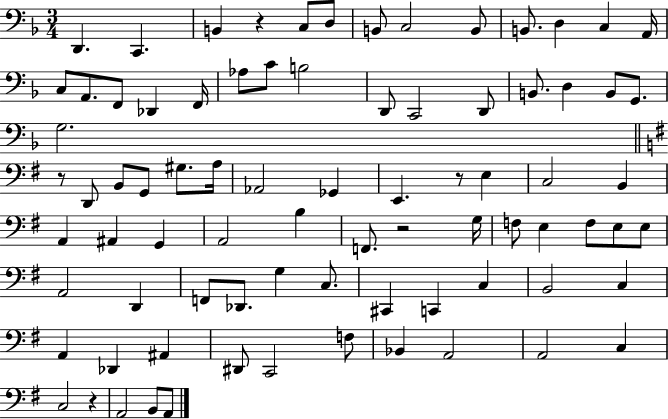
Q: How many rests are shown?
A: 5